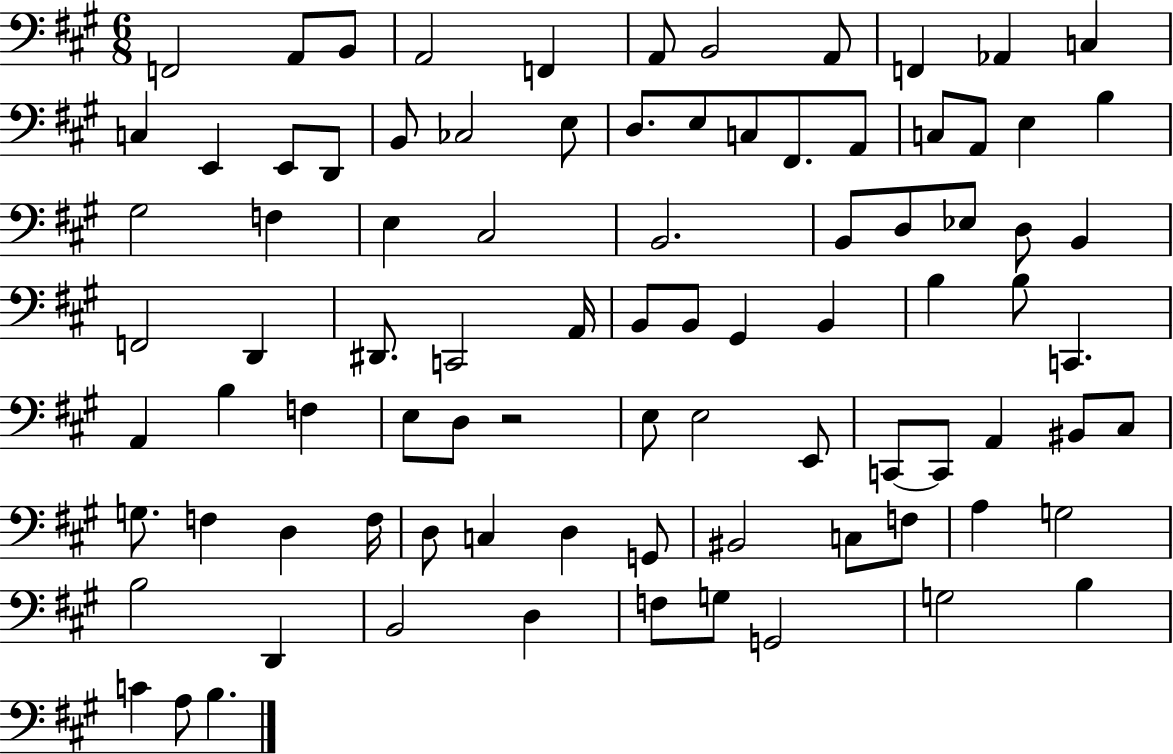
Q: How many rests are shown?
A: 1